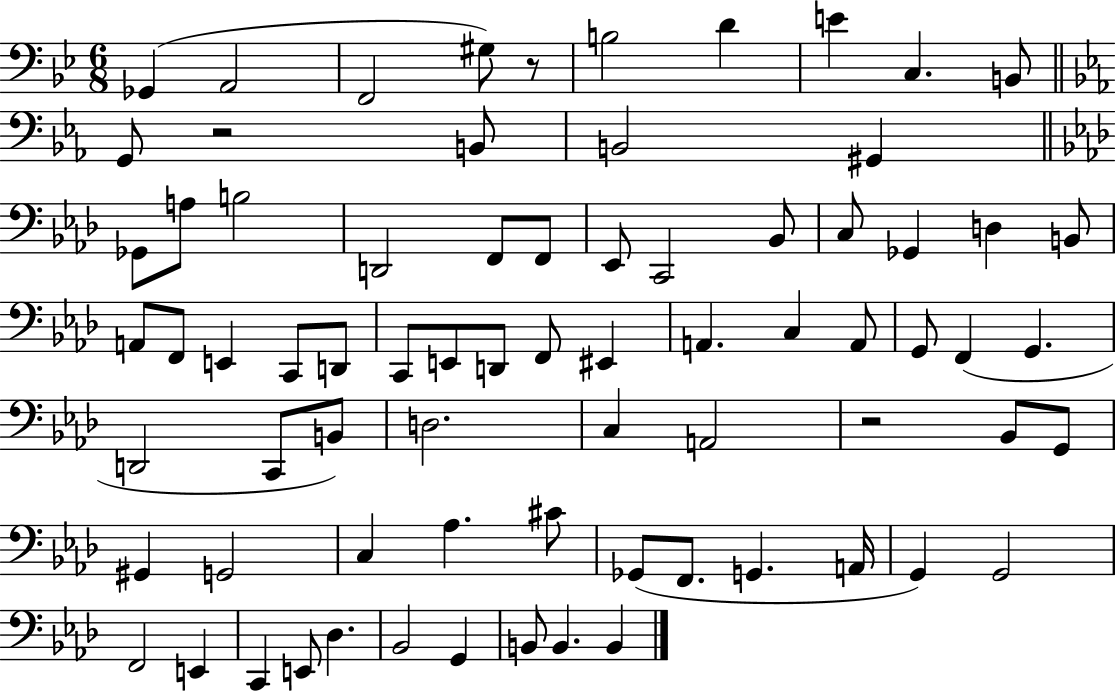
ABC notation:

X:1
T:
M:6/8
L:1/8
K:Bb clef=bass
(_G,,2 A,,4 | F,,4 ^G,) z | =B,4 D2 | =E2 C,3 =B,, ||
K:Cm clef=bass
G,, z4 =B,, | =B,,4 ^G,,2 ||
K:Ab clef=bass
_G,, =A, =B,4 | =D,,4 F,, F,, | E,, C,,4 B,, | C, _G,,2 =D,2 =B,, |
=A,, F,, =E,,2 C,, =D,, | C,, =E,, =D,, F,, ^E,,2 | =A,,3 C,2 =A,, | G,, (F,,2 G,,3 |
=D,,4 C,, =B,,) | =D,6 | C,2 =A,,4 | z4 B,, G,, |
^G,,2 =G,,4 | C,2 A,3 ^C | (_G,, F,,3/2 =G,,3 =A,,/2 | G,,2) G,,4 |
F,,4 =E,,2 | C,,2 =E,, D,3 | B,,4 G,,2 | =B,, =B,,3 =B,,2 |]